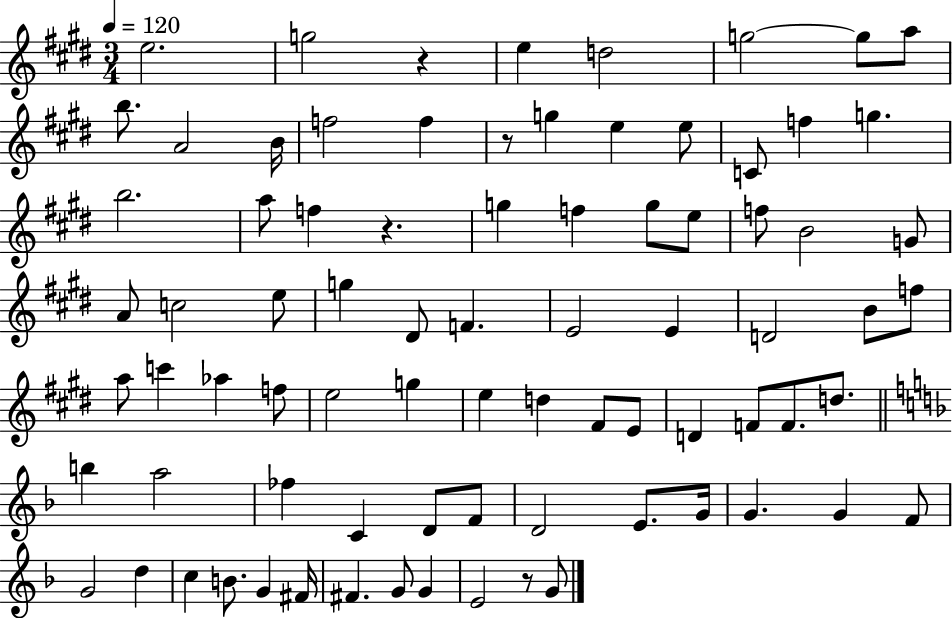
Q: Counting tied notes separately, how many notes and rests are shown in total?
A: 80